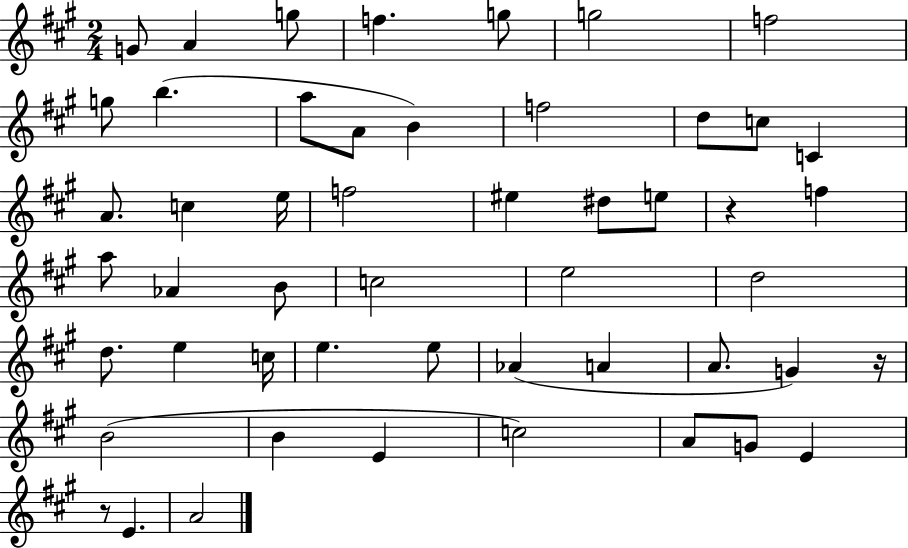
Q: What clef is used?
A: treble